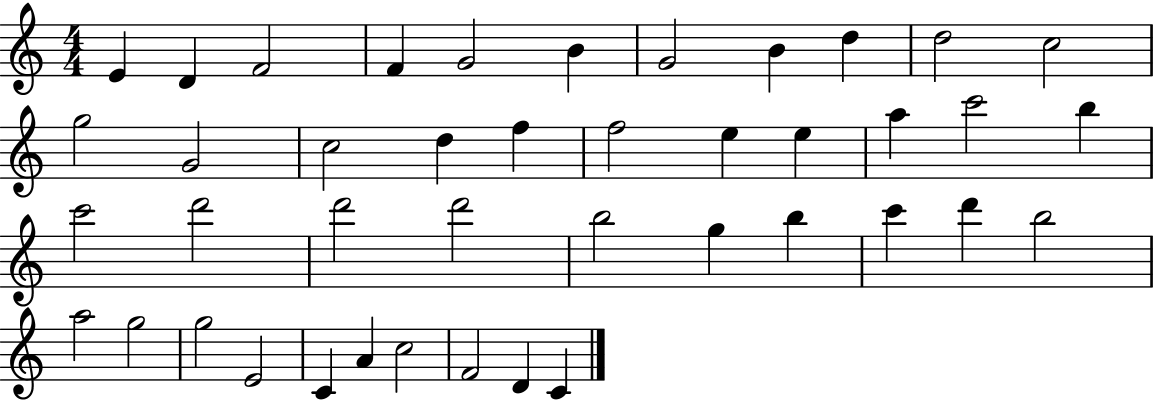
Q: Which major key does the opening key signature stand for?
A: C major